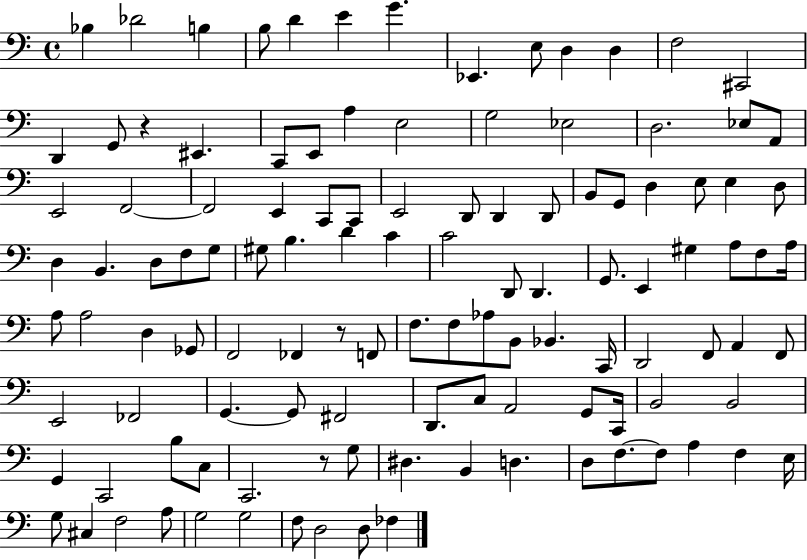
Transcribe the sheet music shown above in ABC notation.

X:1
T:
M:C
L:1/8
K:C clef=bass
_B,2 _D4 =B,2 | B, D2 E2 G3 | _E,,3 =E, D,2 D,2 | F,4 ^C,,4 |
D,,2 G,, z2 ^E,,3 | C,, E,, A,2 E,4 | G,4 _E,4 | D,6 _E, A,, |
E,,4 F,,4- | F,,4 E,,2 C,, C,, | E,,4 D,, D,,2 D,, | B,, G,, D,2 E, E,2 D, |
D,2 B,,3 D, F, G, | ^G, B,3 D2 C2 | C4 D,, D,,3 | G,,3/2 E,,2 ^G,2 A, F, A,/2 |
A, A,4 D,2 _G,, | F,,4 _F,,2 z =F,, | F,3/2 F, _A, B,, _B,,3 C,,/2 | D,,4 F,, A,,2 F,, |
E,,4 _F,,4 | G,,3- G,, ^F,,4 | D,,3/2 C, A,,4 G,, C,,/2 | B,,4 B,,4 |
G,,2 C,,4 B, C, | C,,6 z G, | ^D,3 B,,2 =D,3 | D, F,3/2- F, A,2 F,2 E,/2 |
G, ^C,2 F,4 A, | G,4 G,4 | F, D,4 D, _F,2 |]